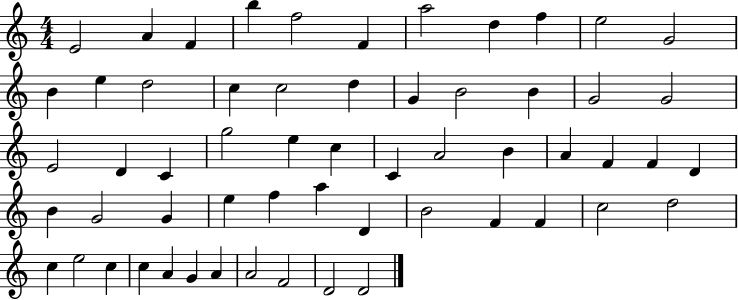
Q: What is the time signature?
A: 4/4